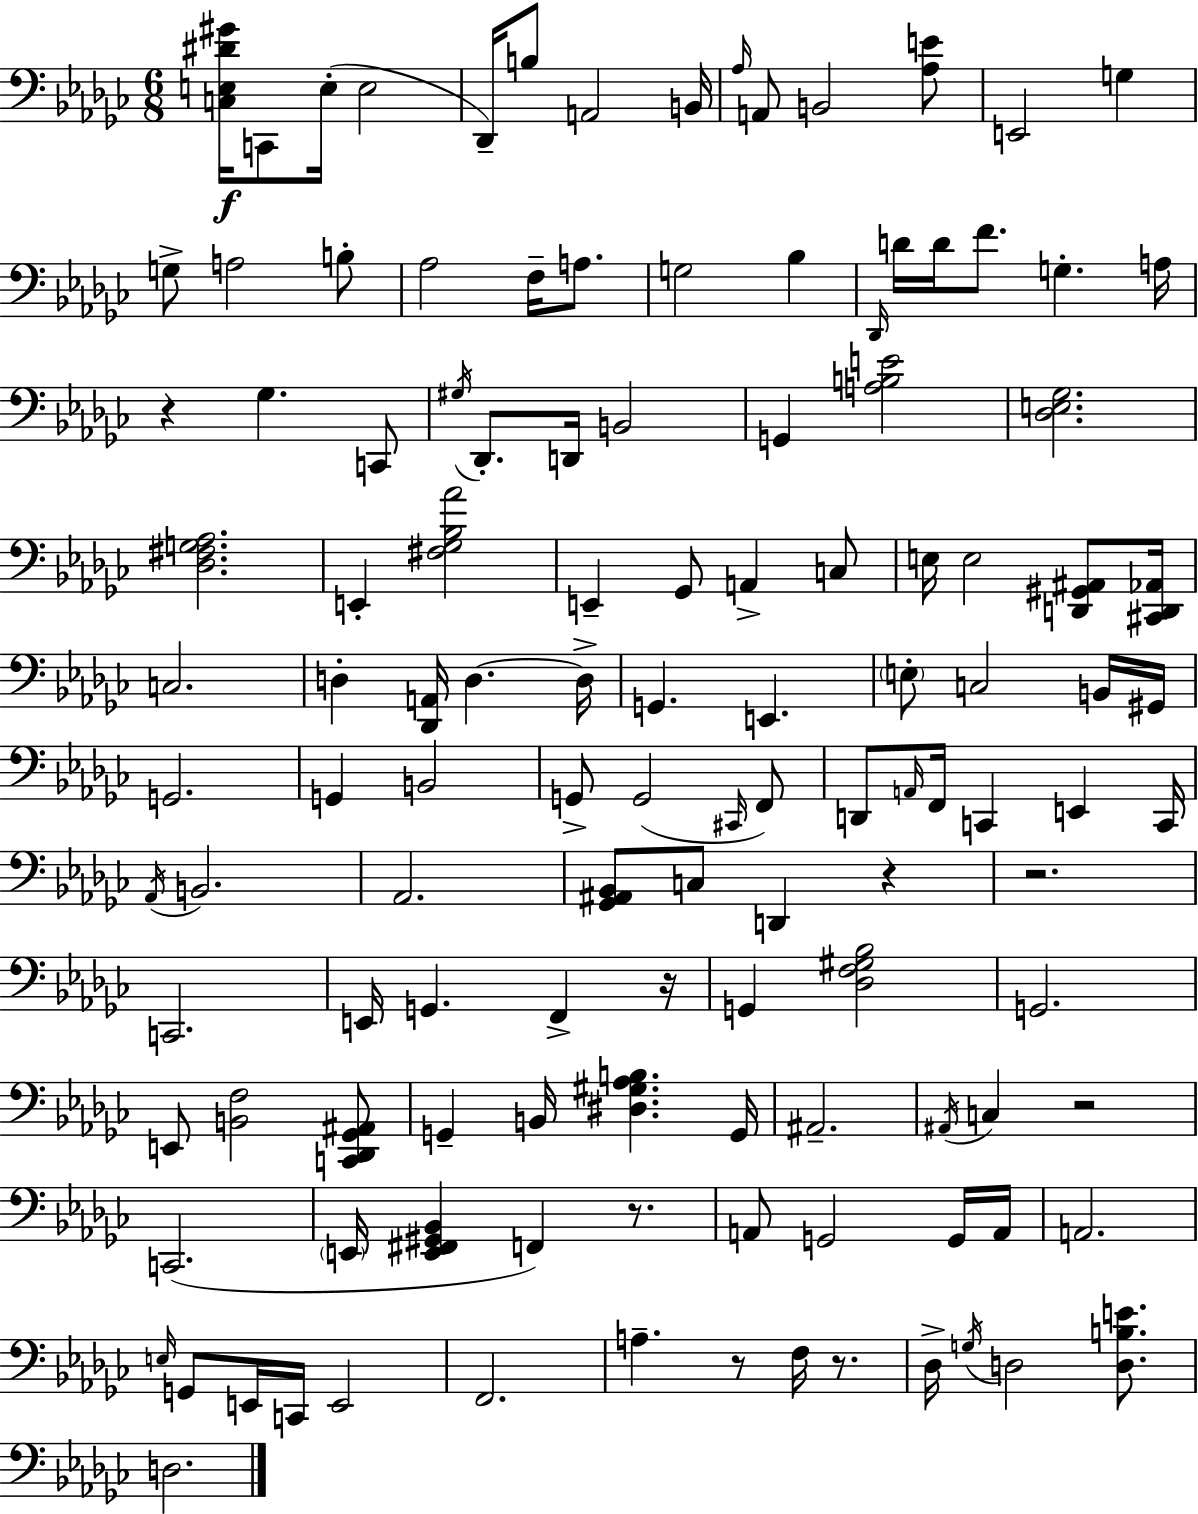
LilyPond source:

{
  \clef bass
  \numericTimeSignature
  \time 6/8
  \key ees \minor
  <c e dis' gis'>16\f c,8 e16-.( e2 | des,16--) b8 a,2 b,16 | \grace { aes16 } a,8 b,2 <aes e'>8 | e,2 g4 | \break g8-> a2 b8-. | aes2 f16-- a8. | g2 bes4 | \grace { des,16 } d'16 d'16 f'8. g4.-. a16 | \break r4 ges4. c,8 | \acciaccatura { gis16 } des,8.-. d,16 b,2 | g,4 <a b e'>2 | <des e ges>2. | \break <des fis g aes>2. | e,4-. <fis ges bes aes'>2 | e,4-- ges,8 a,4-> c8 | e16 e2 <d, gis, ais,>8 <cis, d, aes,>16 | \break c2. | d4-. <des, a,>16 d4.~ d16-> | g,4. e,4. | \parenthesize e8-. c2 b,16 gis,16 | \break g,2. | g,4 b,2 | g,8-> g,2( \grace { cis,16 } f,8) | d,8 \grace { a,16 } f,16 c,4 e,4 c,16 | \break \acciaccatura { aes,16 } b,2. | aes,2. | <ges, ais, bes,>8 c8 d,4 r4 | r2. | \break c,2. | e,16 g,4. f,4-> r16 | g,4 <des f gis bes>2 | g,2. | \break e,8 <b, f>2 <c, des, ges, ais,>8 | g,4-- b,16 <dis gis aes b>4. g,16 | ais,2.-- | \acciaccatura { ais,16 } c4 r2 | \break c,2.( | \parenthesize e,16 <e, fis, gis, bes,>4 f,4) r8. | a,8 g,2 g,16 a,16 | a,2. | \break \grace { e16 } g,8 e,16 c,16 e,2 | f,2. | a4.-- r8 f16 r8. | des16-> \acciaccatura { g16 } d2 <d b e'>8. | \break d2. | \bar "|."
}